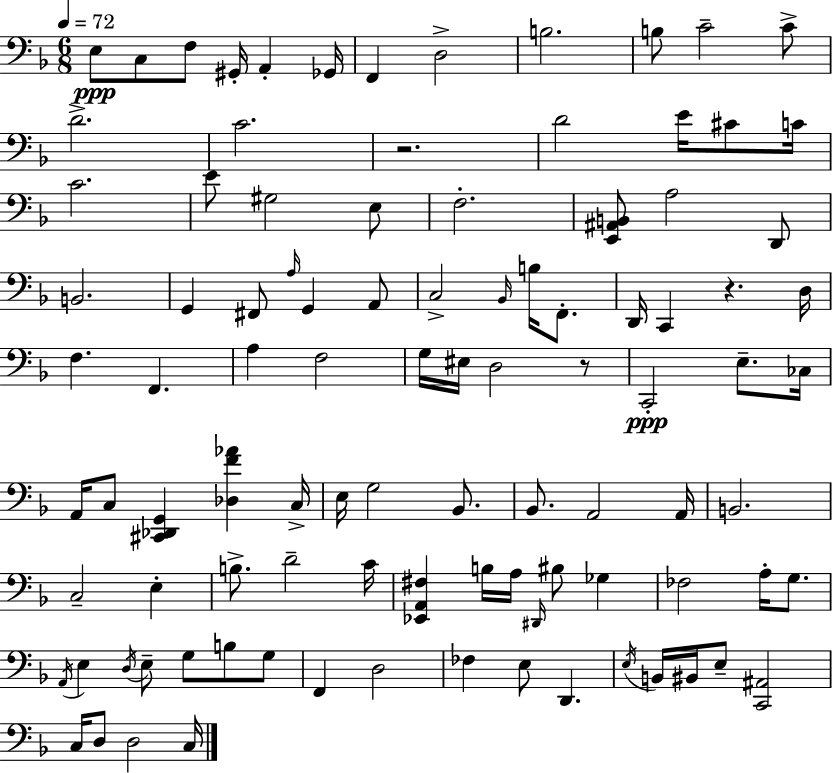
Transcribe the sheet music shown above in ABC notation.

X:1
T:
M:6/8
L:1/8
Q:1/4=72
K:F clef=bass
!ppp!E, C, F, .^G,,/2 .A,,2 _G,,/2 | F,,2 !accent!D,4 | =B,6 | =B, !tenuto!C4 !accent!C |
!accent!D6 | C6 | z6 | D4 E/2 ^C =C/2 |
C6 | E ^G,4 E, | .F,6 | [E,,^A,,=B,,] =A,4 D,, |
=B,,6 | G,,2 ^F,, {A,/2} G,,2 A,, | !accent!C,4 {B,,/2} =B,/2 .F,,3/2 | D,,/2 C,,2 z3 D,/2 |
F,3 F,,3 | A,2 F,4 | G,/2 ^E,/2 D,4 z | !ppp!.C,,4 !tenuto!E,3/2 _C,/2 |
A,,/2 C, [^C,,_D,,G,,]2 [_D,F_A]2 !accent!=C,/2 | E,/2 G,4 B,,3/2 | B,,3/2 A,,4 A,,/2 | =B,,6 |
!tenuto!C,4 .E,2 | !accent!=B,3/2 !tenuto!D4 C/2 | [_E,,A,,^F,]2 =B,/2 A,/2 {^D,,/2} ^B, _G,2 | _F,4 .A,/2 G,3/2 |
{/A,,/2} E,2 {/D,/2} !tenuto!E, G, =B, G, | F,,2 D,4 | _F,2 E, D,,3 | {/E,/2} =B,,/2 ^B,,/2 !tenuto!E, [C,,^A,,]4 |
C,/2 D, D,4 C,/2 |]